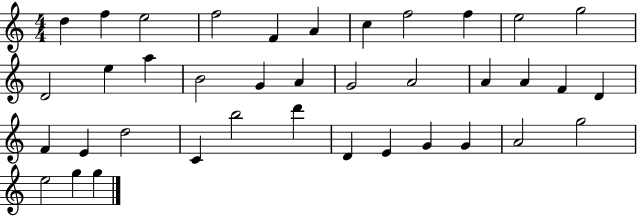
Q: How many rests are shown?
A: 0